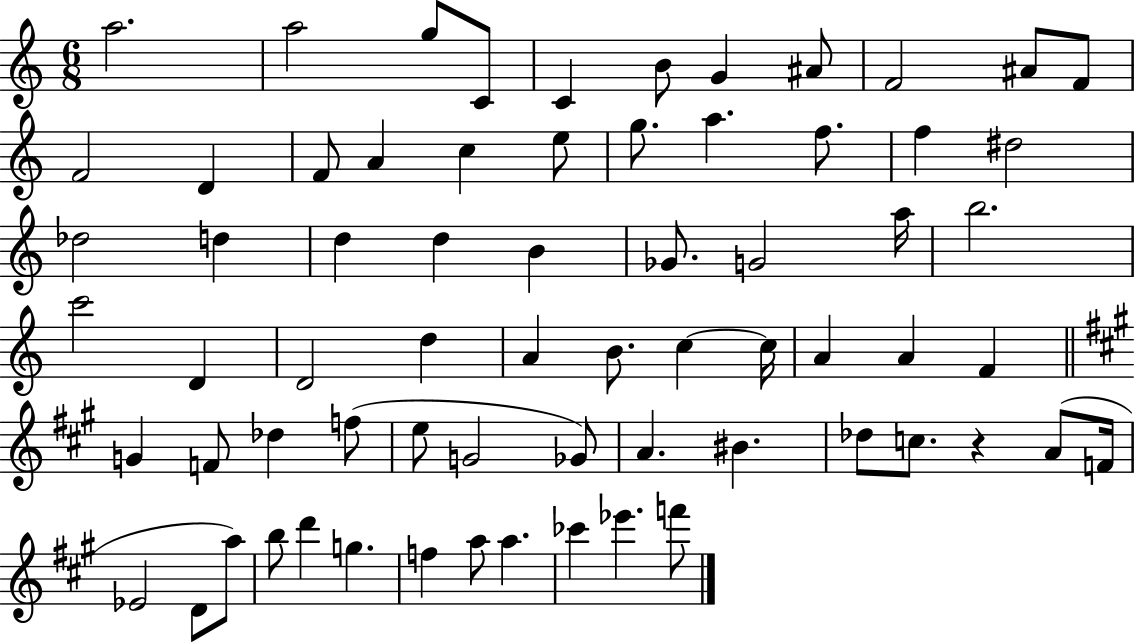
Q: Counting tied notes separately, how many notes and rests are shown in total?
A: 68